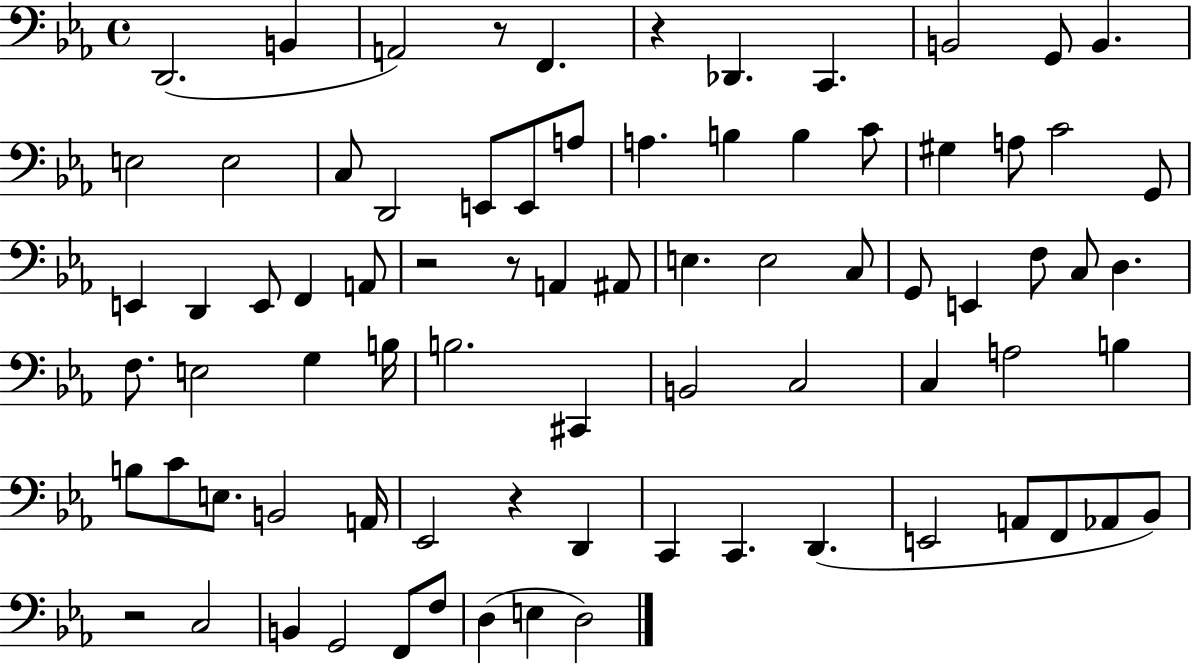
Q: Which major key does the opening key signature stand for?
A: Eb major